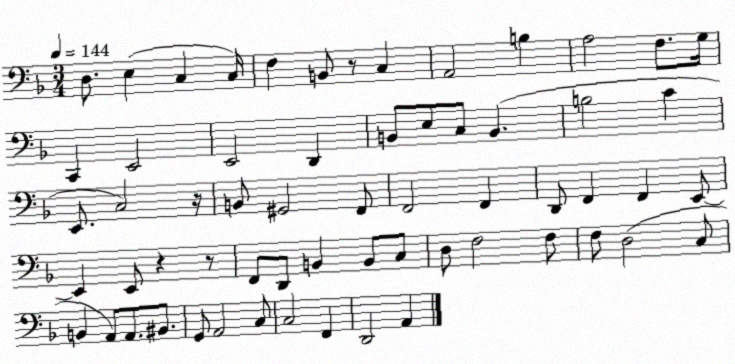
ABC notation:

X:1
T:
M:3/4
L:1/8
Q:1/4=144
K:F clef=bass
D,3/2 (E,2 C,2 C,/2) | F,2 =B,, z C,2 | A,,4 =B,2 | A,4 F,3/2 G,/2 |
C,,2 E,,4 | E,,4 D,,2 | =B,, E, C, (=B,,3 | =B,4 C2 |
E,,3/2 C,4) z/2 | =B,, ^G,,4 F,, | F,,4 F,,2 | D,, F,,2 F,,2 E,,- |
E,,2 E,, z2 z | F,, D,, =B,,2 =B,, C, | D, F,4 F, | F, (D,4 C, |
=B,,2 A,,) A,,3/2 ^B,,3/2 | G,, A,,4 C, | C,4 F,,2 | D,,4 A,,2 |]